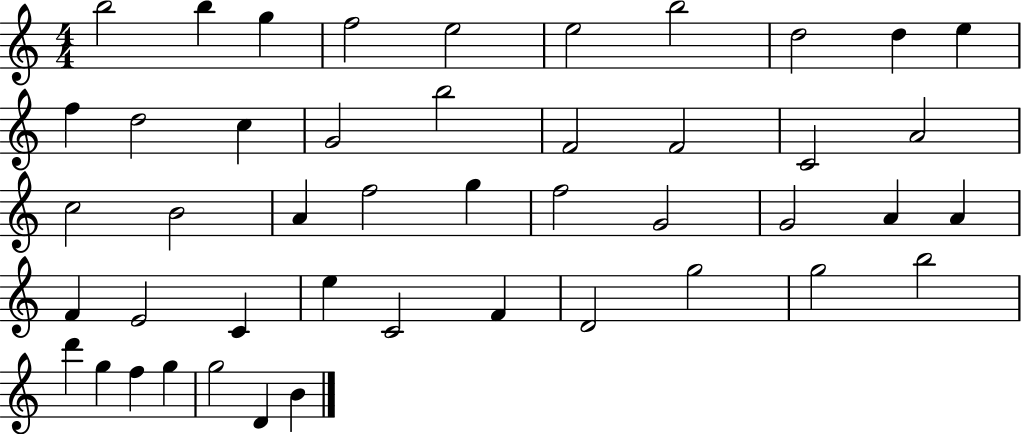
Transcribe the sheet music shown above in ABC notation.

X:1
T:
M:4/4
L:1/8
K:C
b4 b2 g2 | f4 e4 | e4 b4 | d4 d2 e2 |
f2 d4 c2 | G4 b4 | F4 F4 | C4 A4 |
c4 B4 | A2 f4 g2 | f4 G4 | G4 A2 A2 |
F2 E4 C2 | e2 C4 F2 | D4 g4 | g4 b4 |
d'2 g2 f2 g2 | g4 D2 B2 |]